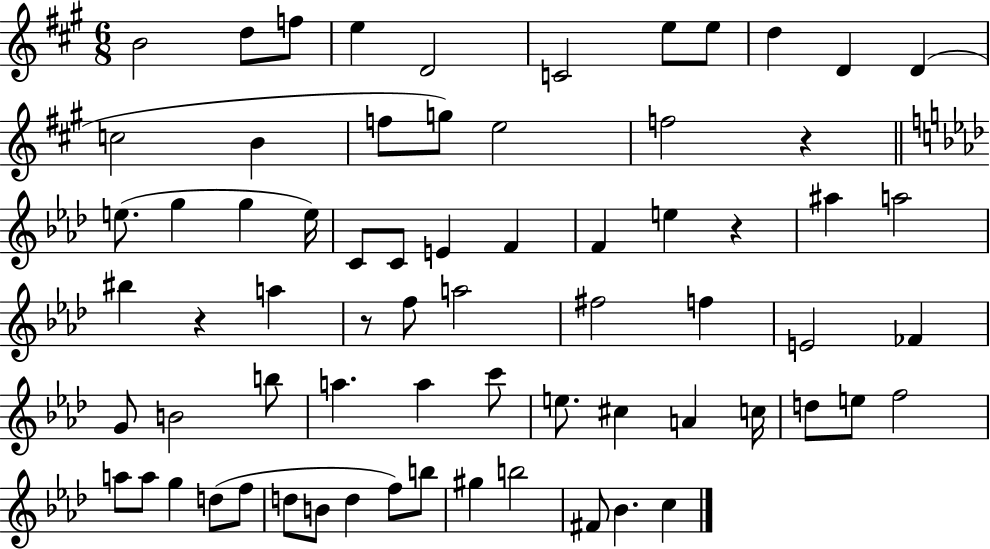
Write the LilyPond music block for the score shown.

{
  \clef treble
  \numericTimeSignature
  \time 6/8
  \key a \major
  b'2 d''8 f''8 | e''4 d'2 | c'2 e''8 e''8 | d''4 d'4 d'4( | \break c''2 b'4 | f''8 g''8) e''2 | f''2 r4 | \bar "||" \break \key f \minor e''8.( g''4 g''4 e''16) | c'8 c'8 e'4 f'4 | f'4 e''4 r4 | ais''4 a''2 | \break bis''4 r4 a''4 | r8 f''8 a''2 | fis''2 f''4 | e'2 fes'4 | \break g'8 b'2 b''8 | a''4. a''4 c'''8 | e''8. cis''4 a'4 c''16 | d''8 e''8 f''2 | \break a''8 a''8 g''4 d''8( f''8 | d''8 b'8 d''4 f''8) b''8 | gis''4 b''2 | fis'8 bes'4. c''4 | \break \bar "|."
}